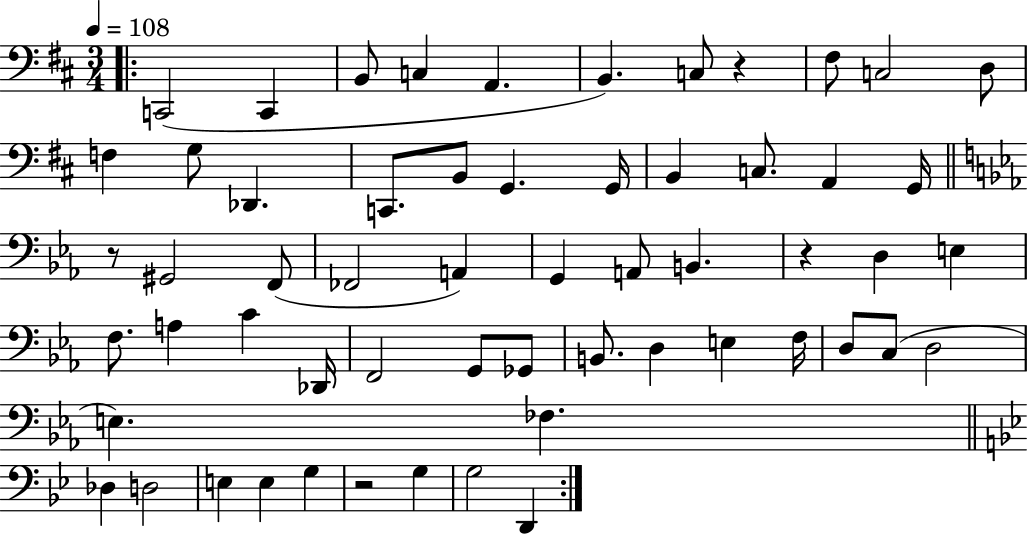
X:1
T:
M:3/4
L:1/8
Q:1/4=108
K:D clef=bass
|: (=C,,4 =C,,2 | B,, =C,2 A,,3 | B,,3) =C, z2 | F, =C,4 D, |
=F,2 G, _D,,3 | =C,,3/2 B,, G,,3 G,,/2 | B,,2 =C,3/2 A,,2 G,,/2 ||
K:Eb clef=bass
z ^G,,4 (F,, | _F,,4 =A,,2) | G,,2 =A,, =B,,3 | z2 D,2 =E,2 |
F,3/2 =A,2 C2 _D,,/2 | F,,4 G,, _G,, | =B,,3/2 D,2 =E,2 F,/2 | D, (C, D,4 |
=E,3) _F,3 ||
K:Bb clef=bass
_D,2 =D,4 | =E,2 =E,2 G,2 | z4 G,2 | G,4 D,,2 :|